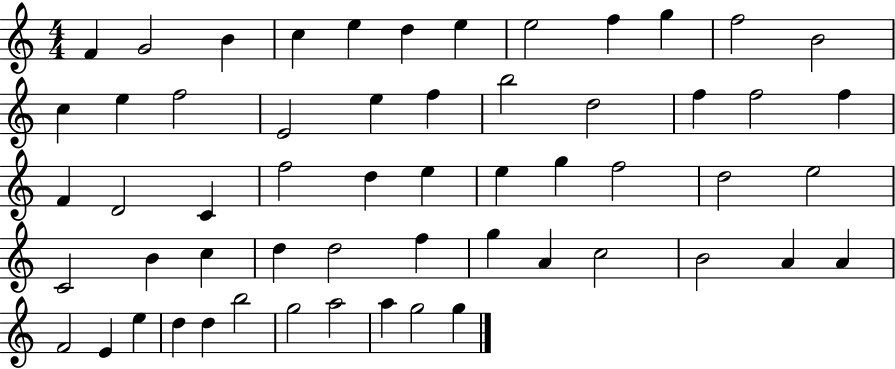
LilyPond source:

{
  \clef treble
  \numericTimeSignature
  \time 4/4
  \key c \major
  f'4 g'2 b'4 | c''4 e''4 d''4 e''4 | e''2 f''4 g''4 | f''2 b'2 | \break c''4 e''4 f''2 | e'2 e''4 f''4 | b''2 d''2 | f''4 f''2 f''4 | \break f'4 d'2 c'4 | f''2 d''4 e''4 | e''4 g''4 f''2 | d''2 e''2 | \break c'2 b'4 c''4 | d''4 d''2 f''4 | g''4 a'4 c''2 | b'2 a'4 a'4 | \break f'2 e'4 e''4 | d''4 d''4 b''2 | g''2 a''2 | a''4 g''2 g''4 | \break \bar "|."
}